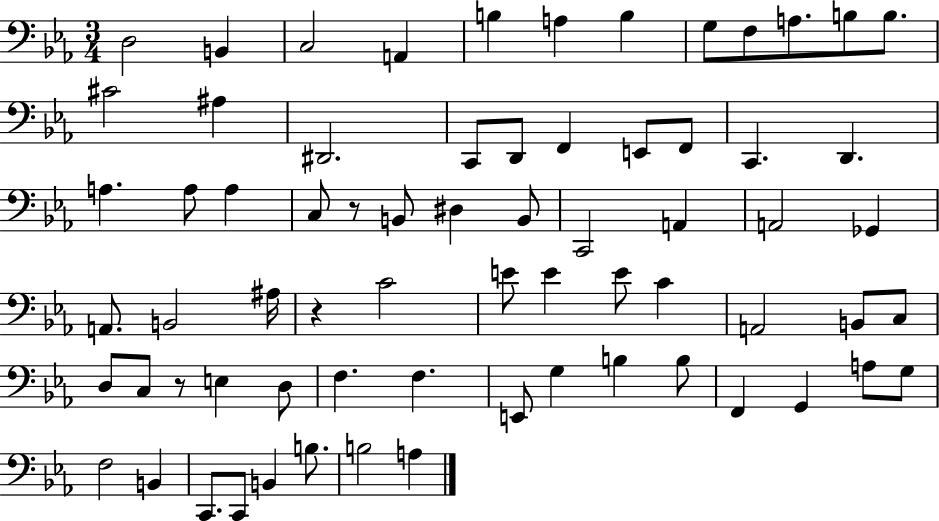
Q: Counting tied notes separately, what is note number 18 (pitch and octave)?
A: F2